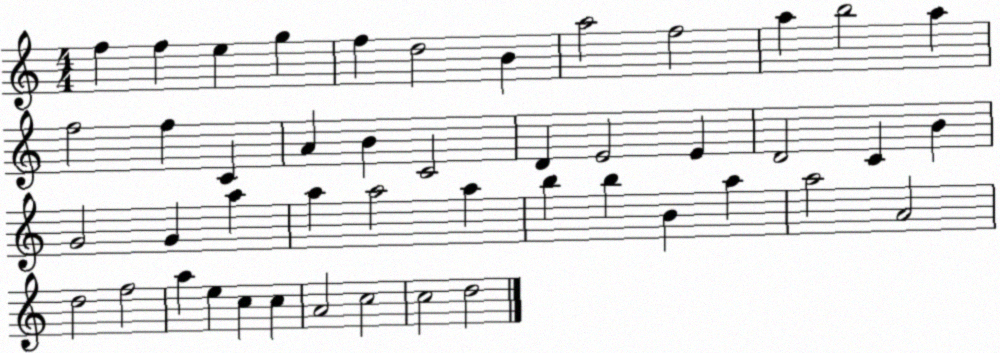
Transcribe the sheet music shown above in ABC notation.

X:1
T:
M:4/4
L:1/8
K:C
f2 f2 e2 g2 | f2 d4 B2 | a4 f4 | a2 b4 a2 |
f4 f2 C2 | A2 B2 C4 | D2 E4 E2 | D4 C2 B2 |
G4 G2 a2 | a2 a4 a2 | b2 b2 B2 a2 | a4 A4 |
d4 f4 | a2 e2 c2 c2 | A4 c4 | c4 d4 |]